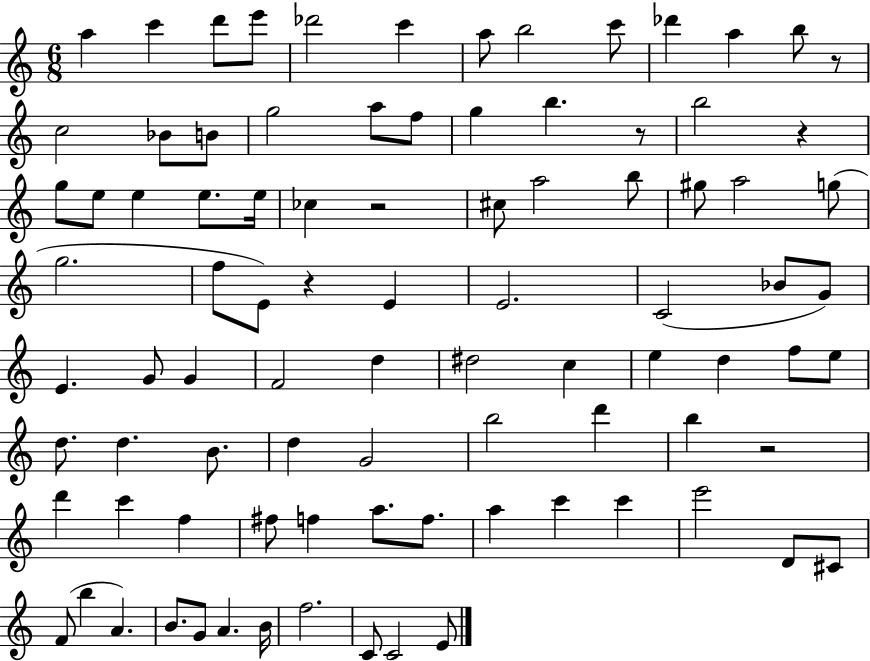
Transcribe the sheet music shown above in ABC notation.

X:1
T:
M:6/8
L:1/8
K:C
a2 c'2 d' e' | _d'4 c'2 | a b4 c' | _d'2 a2 b z |
c4 _B =B | g4 a f | g2 b3 z | b4 z2 |
g e e2 e3/2 e/2 | _c2 z4 | ^c a4 b | ^g a4 (=g |
g6 | f E) z2 E2 | E6 | (C4 _B G) |
E3 G G2 | F4 d2 | ^d4 c2 | e2 d2 f e |
d3/2 d3 B3/2 | d2 G4 | b4 d'2 | b2 z4 |
d'2 c'2 f2 | ^f =f2 a3/2 =f3/2 | a2 c'2 c'2 | e'4 D ^C |
(F b2 A3) | B3/2 G A3 B/2 | f6 | C C4 E |]